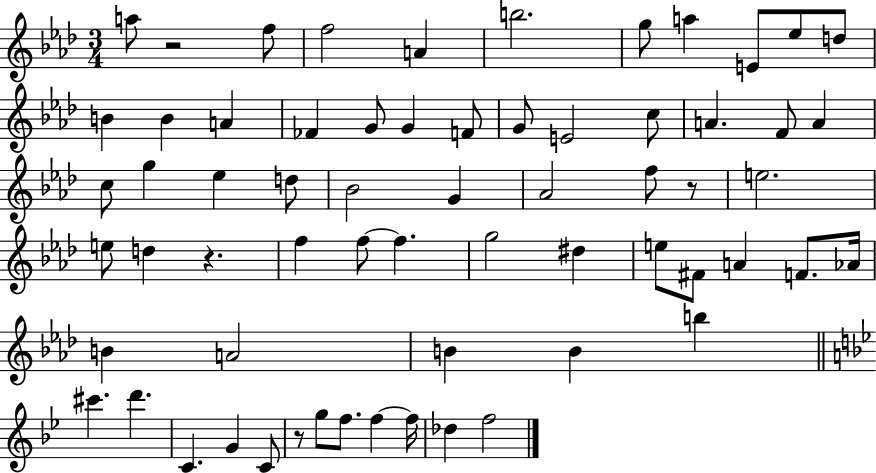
{
  \clef treble
  \numericTimeSignature
  \time 3/4
  \key aes \major
  a''8 r2 f''8 | f''2 a'4 | b''2. | g''8 a''4 e'8 ees''8 d''8 | \break b'4 b'4 a'4 | fes'4 g'8 g'4 f'8 | g'8 e'2 c''8 | a'4. f'8 a'4 | \break c''8 g''4 ees''4 d''8 | bes'2 g'4 | aes'2 f''8 r8 | e''2. | \break e''8 d''4 r4. | f''4 f''8~ f''4. | g''2 dis''4 | e''8 fis'8 a'4 f'8. aes'16 | \break b'4 a'2 | b'4 b'4 b''4 | \bar "||" \break \key bes \major cis'''4. d'''4. | c'4. g'4 c'8 | r8 g''8 f''8. f''4~ f''16 | des''4 f''2 | \break \bar "|."
}